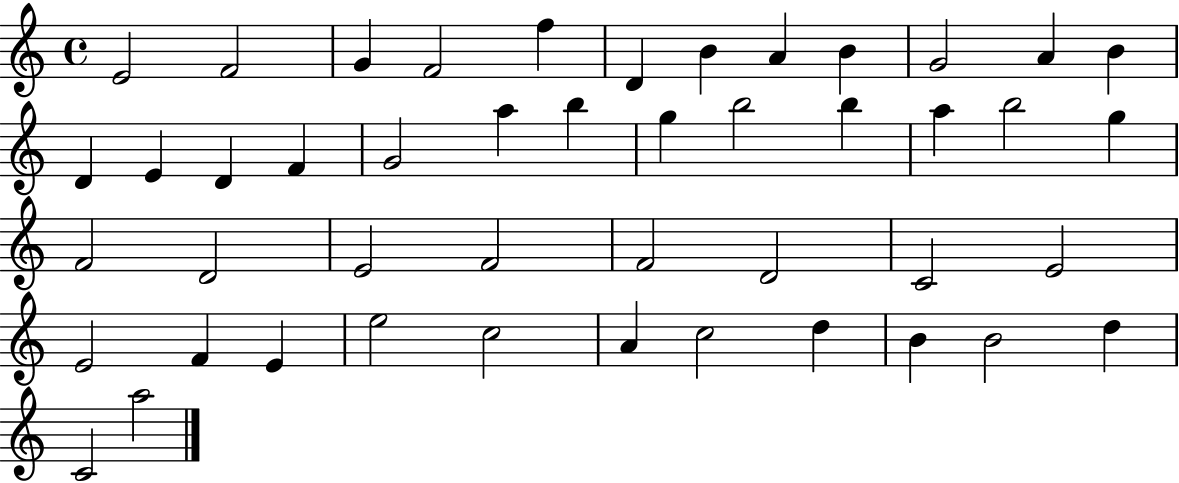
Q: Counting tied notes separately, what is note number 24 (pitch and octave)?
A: B5